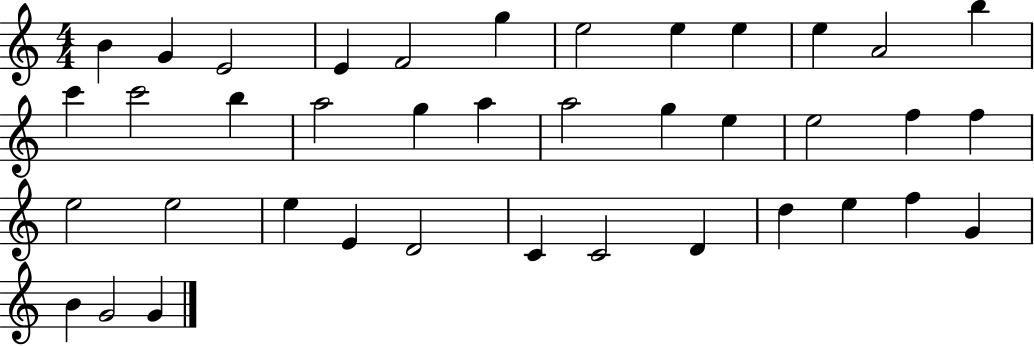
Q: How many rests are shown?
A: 0